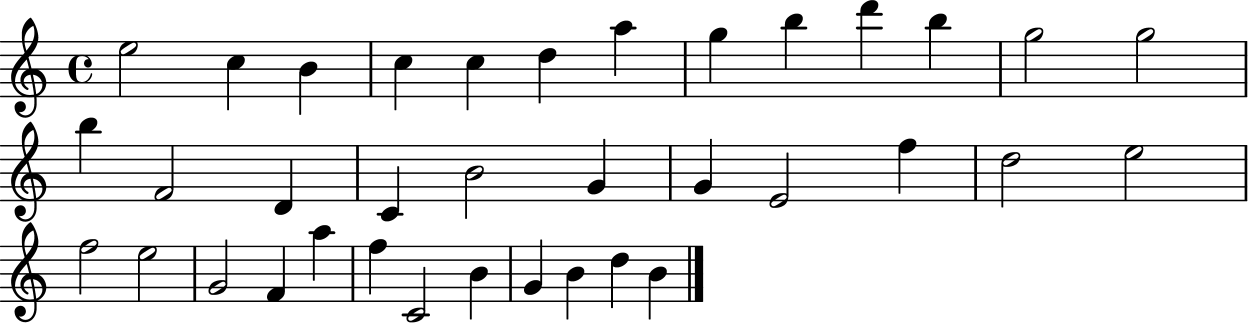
E5/h C5/q B4/q C5/q C5/q D5/q A5/q G5/q B5/q D6/q B5/q G5/h G5/h B5/q F4/h D4/q C4/q B4/h G4/q G4/q E4/h F5/q D5/h E5/h F5/h E5/h G4/h F4/q A5/q F5/q C4/h B4/q G4/q B4/q D5/q B4/q